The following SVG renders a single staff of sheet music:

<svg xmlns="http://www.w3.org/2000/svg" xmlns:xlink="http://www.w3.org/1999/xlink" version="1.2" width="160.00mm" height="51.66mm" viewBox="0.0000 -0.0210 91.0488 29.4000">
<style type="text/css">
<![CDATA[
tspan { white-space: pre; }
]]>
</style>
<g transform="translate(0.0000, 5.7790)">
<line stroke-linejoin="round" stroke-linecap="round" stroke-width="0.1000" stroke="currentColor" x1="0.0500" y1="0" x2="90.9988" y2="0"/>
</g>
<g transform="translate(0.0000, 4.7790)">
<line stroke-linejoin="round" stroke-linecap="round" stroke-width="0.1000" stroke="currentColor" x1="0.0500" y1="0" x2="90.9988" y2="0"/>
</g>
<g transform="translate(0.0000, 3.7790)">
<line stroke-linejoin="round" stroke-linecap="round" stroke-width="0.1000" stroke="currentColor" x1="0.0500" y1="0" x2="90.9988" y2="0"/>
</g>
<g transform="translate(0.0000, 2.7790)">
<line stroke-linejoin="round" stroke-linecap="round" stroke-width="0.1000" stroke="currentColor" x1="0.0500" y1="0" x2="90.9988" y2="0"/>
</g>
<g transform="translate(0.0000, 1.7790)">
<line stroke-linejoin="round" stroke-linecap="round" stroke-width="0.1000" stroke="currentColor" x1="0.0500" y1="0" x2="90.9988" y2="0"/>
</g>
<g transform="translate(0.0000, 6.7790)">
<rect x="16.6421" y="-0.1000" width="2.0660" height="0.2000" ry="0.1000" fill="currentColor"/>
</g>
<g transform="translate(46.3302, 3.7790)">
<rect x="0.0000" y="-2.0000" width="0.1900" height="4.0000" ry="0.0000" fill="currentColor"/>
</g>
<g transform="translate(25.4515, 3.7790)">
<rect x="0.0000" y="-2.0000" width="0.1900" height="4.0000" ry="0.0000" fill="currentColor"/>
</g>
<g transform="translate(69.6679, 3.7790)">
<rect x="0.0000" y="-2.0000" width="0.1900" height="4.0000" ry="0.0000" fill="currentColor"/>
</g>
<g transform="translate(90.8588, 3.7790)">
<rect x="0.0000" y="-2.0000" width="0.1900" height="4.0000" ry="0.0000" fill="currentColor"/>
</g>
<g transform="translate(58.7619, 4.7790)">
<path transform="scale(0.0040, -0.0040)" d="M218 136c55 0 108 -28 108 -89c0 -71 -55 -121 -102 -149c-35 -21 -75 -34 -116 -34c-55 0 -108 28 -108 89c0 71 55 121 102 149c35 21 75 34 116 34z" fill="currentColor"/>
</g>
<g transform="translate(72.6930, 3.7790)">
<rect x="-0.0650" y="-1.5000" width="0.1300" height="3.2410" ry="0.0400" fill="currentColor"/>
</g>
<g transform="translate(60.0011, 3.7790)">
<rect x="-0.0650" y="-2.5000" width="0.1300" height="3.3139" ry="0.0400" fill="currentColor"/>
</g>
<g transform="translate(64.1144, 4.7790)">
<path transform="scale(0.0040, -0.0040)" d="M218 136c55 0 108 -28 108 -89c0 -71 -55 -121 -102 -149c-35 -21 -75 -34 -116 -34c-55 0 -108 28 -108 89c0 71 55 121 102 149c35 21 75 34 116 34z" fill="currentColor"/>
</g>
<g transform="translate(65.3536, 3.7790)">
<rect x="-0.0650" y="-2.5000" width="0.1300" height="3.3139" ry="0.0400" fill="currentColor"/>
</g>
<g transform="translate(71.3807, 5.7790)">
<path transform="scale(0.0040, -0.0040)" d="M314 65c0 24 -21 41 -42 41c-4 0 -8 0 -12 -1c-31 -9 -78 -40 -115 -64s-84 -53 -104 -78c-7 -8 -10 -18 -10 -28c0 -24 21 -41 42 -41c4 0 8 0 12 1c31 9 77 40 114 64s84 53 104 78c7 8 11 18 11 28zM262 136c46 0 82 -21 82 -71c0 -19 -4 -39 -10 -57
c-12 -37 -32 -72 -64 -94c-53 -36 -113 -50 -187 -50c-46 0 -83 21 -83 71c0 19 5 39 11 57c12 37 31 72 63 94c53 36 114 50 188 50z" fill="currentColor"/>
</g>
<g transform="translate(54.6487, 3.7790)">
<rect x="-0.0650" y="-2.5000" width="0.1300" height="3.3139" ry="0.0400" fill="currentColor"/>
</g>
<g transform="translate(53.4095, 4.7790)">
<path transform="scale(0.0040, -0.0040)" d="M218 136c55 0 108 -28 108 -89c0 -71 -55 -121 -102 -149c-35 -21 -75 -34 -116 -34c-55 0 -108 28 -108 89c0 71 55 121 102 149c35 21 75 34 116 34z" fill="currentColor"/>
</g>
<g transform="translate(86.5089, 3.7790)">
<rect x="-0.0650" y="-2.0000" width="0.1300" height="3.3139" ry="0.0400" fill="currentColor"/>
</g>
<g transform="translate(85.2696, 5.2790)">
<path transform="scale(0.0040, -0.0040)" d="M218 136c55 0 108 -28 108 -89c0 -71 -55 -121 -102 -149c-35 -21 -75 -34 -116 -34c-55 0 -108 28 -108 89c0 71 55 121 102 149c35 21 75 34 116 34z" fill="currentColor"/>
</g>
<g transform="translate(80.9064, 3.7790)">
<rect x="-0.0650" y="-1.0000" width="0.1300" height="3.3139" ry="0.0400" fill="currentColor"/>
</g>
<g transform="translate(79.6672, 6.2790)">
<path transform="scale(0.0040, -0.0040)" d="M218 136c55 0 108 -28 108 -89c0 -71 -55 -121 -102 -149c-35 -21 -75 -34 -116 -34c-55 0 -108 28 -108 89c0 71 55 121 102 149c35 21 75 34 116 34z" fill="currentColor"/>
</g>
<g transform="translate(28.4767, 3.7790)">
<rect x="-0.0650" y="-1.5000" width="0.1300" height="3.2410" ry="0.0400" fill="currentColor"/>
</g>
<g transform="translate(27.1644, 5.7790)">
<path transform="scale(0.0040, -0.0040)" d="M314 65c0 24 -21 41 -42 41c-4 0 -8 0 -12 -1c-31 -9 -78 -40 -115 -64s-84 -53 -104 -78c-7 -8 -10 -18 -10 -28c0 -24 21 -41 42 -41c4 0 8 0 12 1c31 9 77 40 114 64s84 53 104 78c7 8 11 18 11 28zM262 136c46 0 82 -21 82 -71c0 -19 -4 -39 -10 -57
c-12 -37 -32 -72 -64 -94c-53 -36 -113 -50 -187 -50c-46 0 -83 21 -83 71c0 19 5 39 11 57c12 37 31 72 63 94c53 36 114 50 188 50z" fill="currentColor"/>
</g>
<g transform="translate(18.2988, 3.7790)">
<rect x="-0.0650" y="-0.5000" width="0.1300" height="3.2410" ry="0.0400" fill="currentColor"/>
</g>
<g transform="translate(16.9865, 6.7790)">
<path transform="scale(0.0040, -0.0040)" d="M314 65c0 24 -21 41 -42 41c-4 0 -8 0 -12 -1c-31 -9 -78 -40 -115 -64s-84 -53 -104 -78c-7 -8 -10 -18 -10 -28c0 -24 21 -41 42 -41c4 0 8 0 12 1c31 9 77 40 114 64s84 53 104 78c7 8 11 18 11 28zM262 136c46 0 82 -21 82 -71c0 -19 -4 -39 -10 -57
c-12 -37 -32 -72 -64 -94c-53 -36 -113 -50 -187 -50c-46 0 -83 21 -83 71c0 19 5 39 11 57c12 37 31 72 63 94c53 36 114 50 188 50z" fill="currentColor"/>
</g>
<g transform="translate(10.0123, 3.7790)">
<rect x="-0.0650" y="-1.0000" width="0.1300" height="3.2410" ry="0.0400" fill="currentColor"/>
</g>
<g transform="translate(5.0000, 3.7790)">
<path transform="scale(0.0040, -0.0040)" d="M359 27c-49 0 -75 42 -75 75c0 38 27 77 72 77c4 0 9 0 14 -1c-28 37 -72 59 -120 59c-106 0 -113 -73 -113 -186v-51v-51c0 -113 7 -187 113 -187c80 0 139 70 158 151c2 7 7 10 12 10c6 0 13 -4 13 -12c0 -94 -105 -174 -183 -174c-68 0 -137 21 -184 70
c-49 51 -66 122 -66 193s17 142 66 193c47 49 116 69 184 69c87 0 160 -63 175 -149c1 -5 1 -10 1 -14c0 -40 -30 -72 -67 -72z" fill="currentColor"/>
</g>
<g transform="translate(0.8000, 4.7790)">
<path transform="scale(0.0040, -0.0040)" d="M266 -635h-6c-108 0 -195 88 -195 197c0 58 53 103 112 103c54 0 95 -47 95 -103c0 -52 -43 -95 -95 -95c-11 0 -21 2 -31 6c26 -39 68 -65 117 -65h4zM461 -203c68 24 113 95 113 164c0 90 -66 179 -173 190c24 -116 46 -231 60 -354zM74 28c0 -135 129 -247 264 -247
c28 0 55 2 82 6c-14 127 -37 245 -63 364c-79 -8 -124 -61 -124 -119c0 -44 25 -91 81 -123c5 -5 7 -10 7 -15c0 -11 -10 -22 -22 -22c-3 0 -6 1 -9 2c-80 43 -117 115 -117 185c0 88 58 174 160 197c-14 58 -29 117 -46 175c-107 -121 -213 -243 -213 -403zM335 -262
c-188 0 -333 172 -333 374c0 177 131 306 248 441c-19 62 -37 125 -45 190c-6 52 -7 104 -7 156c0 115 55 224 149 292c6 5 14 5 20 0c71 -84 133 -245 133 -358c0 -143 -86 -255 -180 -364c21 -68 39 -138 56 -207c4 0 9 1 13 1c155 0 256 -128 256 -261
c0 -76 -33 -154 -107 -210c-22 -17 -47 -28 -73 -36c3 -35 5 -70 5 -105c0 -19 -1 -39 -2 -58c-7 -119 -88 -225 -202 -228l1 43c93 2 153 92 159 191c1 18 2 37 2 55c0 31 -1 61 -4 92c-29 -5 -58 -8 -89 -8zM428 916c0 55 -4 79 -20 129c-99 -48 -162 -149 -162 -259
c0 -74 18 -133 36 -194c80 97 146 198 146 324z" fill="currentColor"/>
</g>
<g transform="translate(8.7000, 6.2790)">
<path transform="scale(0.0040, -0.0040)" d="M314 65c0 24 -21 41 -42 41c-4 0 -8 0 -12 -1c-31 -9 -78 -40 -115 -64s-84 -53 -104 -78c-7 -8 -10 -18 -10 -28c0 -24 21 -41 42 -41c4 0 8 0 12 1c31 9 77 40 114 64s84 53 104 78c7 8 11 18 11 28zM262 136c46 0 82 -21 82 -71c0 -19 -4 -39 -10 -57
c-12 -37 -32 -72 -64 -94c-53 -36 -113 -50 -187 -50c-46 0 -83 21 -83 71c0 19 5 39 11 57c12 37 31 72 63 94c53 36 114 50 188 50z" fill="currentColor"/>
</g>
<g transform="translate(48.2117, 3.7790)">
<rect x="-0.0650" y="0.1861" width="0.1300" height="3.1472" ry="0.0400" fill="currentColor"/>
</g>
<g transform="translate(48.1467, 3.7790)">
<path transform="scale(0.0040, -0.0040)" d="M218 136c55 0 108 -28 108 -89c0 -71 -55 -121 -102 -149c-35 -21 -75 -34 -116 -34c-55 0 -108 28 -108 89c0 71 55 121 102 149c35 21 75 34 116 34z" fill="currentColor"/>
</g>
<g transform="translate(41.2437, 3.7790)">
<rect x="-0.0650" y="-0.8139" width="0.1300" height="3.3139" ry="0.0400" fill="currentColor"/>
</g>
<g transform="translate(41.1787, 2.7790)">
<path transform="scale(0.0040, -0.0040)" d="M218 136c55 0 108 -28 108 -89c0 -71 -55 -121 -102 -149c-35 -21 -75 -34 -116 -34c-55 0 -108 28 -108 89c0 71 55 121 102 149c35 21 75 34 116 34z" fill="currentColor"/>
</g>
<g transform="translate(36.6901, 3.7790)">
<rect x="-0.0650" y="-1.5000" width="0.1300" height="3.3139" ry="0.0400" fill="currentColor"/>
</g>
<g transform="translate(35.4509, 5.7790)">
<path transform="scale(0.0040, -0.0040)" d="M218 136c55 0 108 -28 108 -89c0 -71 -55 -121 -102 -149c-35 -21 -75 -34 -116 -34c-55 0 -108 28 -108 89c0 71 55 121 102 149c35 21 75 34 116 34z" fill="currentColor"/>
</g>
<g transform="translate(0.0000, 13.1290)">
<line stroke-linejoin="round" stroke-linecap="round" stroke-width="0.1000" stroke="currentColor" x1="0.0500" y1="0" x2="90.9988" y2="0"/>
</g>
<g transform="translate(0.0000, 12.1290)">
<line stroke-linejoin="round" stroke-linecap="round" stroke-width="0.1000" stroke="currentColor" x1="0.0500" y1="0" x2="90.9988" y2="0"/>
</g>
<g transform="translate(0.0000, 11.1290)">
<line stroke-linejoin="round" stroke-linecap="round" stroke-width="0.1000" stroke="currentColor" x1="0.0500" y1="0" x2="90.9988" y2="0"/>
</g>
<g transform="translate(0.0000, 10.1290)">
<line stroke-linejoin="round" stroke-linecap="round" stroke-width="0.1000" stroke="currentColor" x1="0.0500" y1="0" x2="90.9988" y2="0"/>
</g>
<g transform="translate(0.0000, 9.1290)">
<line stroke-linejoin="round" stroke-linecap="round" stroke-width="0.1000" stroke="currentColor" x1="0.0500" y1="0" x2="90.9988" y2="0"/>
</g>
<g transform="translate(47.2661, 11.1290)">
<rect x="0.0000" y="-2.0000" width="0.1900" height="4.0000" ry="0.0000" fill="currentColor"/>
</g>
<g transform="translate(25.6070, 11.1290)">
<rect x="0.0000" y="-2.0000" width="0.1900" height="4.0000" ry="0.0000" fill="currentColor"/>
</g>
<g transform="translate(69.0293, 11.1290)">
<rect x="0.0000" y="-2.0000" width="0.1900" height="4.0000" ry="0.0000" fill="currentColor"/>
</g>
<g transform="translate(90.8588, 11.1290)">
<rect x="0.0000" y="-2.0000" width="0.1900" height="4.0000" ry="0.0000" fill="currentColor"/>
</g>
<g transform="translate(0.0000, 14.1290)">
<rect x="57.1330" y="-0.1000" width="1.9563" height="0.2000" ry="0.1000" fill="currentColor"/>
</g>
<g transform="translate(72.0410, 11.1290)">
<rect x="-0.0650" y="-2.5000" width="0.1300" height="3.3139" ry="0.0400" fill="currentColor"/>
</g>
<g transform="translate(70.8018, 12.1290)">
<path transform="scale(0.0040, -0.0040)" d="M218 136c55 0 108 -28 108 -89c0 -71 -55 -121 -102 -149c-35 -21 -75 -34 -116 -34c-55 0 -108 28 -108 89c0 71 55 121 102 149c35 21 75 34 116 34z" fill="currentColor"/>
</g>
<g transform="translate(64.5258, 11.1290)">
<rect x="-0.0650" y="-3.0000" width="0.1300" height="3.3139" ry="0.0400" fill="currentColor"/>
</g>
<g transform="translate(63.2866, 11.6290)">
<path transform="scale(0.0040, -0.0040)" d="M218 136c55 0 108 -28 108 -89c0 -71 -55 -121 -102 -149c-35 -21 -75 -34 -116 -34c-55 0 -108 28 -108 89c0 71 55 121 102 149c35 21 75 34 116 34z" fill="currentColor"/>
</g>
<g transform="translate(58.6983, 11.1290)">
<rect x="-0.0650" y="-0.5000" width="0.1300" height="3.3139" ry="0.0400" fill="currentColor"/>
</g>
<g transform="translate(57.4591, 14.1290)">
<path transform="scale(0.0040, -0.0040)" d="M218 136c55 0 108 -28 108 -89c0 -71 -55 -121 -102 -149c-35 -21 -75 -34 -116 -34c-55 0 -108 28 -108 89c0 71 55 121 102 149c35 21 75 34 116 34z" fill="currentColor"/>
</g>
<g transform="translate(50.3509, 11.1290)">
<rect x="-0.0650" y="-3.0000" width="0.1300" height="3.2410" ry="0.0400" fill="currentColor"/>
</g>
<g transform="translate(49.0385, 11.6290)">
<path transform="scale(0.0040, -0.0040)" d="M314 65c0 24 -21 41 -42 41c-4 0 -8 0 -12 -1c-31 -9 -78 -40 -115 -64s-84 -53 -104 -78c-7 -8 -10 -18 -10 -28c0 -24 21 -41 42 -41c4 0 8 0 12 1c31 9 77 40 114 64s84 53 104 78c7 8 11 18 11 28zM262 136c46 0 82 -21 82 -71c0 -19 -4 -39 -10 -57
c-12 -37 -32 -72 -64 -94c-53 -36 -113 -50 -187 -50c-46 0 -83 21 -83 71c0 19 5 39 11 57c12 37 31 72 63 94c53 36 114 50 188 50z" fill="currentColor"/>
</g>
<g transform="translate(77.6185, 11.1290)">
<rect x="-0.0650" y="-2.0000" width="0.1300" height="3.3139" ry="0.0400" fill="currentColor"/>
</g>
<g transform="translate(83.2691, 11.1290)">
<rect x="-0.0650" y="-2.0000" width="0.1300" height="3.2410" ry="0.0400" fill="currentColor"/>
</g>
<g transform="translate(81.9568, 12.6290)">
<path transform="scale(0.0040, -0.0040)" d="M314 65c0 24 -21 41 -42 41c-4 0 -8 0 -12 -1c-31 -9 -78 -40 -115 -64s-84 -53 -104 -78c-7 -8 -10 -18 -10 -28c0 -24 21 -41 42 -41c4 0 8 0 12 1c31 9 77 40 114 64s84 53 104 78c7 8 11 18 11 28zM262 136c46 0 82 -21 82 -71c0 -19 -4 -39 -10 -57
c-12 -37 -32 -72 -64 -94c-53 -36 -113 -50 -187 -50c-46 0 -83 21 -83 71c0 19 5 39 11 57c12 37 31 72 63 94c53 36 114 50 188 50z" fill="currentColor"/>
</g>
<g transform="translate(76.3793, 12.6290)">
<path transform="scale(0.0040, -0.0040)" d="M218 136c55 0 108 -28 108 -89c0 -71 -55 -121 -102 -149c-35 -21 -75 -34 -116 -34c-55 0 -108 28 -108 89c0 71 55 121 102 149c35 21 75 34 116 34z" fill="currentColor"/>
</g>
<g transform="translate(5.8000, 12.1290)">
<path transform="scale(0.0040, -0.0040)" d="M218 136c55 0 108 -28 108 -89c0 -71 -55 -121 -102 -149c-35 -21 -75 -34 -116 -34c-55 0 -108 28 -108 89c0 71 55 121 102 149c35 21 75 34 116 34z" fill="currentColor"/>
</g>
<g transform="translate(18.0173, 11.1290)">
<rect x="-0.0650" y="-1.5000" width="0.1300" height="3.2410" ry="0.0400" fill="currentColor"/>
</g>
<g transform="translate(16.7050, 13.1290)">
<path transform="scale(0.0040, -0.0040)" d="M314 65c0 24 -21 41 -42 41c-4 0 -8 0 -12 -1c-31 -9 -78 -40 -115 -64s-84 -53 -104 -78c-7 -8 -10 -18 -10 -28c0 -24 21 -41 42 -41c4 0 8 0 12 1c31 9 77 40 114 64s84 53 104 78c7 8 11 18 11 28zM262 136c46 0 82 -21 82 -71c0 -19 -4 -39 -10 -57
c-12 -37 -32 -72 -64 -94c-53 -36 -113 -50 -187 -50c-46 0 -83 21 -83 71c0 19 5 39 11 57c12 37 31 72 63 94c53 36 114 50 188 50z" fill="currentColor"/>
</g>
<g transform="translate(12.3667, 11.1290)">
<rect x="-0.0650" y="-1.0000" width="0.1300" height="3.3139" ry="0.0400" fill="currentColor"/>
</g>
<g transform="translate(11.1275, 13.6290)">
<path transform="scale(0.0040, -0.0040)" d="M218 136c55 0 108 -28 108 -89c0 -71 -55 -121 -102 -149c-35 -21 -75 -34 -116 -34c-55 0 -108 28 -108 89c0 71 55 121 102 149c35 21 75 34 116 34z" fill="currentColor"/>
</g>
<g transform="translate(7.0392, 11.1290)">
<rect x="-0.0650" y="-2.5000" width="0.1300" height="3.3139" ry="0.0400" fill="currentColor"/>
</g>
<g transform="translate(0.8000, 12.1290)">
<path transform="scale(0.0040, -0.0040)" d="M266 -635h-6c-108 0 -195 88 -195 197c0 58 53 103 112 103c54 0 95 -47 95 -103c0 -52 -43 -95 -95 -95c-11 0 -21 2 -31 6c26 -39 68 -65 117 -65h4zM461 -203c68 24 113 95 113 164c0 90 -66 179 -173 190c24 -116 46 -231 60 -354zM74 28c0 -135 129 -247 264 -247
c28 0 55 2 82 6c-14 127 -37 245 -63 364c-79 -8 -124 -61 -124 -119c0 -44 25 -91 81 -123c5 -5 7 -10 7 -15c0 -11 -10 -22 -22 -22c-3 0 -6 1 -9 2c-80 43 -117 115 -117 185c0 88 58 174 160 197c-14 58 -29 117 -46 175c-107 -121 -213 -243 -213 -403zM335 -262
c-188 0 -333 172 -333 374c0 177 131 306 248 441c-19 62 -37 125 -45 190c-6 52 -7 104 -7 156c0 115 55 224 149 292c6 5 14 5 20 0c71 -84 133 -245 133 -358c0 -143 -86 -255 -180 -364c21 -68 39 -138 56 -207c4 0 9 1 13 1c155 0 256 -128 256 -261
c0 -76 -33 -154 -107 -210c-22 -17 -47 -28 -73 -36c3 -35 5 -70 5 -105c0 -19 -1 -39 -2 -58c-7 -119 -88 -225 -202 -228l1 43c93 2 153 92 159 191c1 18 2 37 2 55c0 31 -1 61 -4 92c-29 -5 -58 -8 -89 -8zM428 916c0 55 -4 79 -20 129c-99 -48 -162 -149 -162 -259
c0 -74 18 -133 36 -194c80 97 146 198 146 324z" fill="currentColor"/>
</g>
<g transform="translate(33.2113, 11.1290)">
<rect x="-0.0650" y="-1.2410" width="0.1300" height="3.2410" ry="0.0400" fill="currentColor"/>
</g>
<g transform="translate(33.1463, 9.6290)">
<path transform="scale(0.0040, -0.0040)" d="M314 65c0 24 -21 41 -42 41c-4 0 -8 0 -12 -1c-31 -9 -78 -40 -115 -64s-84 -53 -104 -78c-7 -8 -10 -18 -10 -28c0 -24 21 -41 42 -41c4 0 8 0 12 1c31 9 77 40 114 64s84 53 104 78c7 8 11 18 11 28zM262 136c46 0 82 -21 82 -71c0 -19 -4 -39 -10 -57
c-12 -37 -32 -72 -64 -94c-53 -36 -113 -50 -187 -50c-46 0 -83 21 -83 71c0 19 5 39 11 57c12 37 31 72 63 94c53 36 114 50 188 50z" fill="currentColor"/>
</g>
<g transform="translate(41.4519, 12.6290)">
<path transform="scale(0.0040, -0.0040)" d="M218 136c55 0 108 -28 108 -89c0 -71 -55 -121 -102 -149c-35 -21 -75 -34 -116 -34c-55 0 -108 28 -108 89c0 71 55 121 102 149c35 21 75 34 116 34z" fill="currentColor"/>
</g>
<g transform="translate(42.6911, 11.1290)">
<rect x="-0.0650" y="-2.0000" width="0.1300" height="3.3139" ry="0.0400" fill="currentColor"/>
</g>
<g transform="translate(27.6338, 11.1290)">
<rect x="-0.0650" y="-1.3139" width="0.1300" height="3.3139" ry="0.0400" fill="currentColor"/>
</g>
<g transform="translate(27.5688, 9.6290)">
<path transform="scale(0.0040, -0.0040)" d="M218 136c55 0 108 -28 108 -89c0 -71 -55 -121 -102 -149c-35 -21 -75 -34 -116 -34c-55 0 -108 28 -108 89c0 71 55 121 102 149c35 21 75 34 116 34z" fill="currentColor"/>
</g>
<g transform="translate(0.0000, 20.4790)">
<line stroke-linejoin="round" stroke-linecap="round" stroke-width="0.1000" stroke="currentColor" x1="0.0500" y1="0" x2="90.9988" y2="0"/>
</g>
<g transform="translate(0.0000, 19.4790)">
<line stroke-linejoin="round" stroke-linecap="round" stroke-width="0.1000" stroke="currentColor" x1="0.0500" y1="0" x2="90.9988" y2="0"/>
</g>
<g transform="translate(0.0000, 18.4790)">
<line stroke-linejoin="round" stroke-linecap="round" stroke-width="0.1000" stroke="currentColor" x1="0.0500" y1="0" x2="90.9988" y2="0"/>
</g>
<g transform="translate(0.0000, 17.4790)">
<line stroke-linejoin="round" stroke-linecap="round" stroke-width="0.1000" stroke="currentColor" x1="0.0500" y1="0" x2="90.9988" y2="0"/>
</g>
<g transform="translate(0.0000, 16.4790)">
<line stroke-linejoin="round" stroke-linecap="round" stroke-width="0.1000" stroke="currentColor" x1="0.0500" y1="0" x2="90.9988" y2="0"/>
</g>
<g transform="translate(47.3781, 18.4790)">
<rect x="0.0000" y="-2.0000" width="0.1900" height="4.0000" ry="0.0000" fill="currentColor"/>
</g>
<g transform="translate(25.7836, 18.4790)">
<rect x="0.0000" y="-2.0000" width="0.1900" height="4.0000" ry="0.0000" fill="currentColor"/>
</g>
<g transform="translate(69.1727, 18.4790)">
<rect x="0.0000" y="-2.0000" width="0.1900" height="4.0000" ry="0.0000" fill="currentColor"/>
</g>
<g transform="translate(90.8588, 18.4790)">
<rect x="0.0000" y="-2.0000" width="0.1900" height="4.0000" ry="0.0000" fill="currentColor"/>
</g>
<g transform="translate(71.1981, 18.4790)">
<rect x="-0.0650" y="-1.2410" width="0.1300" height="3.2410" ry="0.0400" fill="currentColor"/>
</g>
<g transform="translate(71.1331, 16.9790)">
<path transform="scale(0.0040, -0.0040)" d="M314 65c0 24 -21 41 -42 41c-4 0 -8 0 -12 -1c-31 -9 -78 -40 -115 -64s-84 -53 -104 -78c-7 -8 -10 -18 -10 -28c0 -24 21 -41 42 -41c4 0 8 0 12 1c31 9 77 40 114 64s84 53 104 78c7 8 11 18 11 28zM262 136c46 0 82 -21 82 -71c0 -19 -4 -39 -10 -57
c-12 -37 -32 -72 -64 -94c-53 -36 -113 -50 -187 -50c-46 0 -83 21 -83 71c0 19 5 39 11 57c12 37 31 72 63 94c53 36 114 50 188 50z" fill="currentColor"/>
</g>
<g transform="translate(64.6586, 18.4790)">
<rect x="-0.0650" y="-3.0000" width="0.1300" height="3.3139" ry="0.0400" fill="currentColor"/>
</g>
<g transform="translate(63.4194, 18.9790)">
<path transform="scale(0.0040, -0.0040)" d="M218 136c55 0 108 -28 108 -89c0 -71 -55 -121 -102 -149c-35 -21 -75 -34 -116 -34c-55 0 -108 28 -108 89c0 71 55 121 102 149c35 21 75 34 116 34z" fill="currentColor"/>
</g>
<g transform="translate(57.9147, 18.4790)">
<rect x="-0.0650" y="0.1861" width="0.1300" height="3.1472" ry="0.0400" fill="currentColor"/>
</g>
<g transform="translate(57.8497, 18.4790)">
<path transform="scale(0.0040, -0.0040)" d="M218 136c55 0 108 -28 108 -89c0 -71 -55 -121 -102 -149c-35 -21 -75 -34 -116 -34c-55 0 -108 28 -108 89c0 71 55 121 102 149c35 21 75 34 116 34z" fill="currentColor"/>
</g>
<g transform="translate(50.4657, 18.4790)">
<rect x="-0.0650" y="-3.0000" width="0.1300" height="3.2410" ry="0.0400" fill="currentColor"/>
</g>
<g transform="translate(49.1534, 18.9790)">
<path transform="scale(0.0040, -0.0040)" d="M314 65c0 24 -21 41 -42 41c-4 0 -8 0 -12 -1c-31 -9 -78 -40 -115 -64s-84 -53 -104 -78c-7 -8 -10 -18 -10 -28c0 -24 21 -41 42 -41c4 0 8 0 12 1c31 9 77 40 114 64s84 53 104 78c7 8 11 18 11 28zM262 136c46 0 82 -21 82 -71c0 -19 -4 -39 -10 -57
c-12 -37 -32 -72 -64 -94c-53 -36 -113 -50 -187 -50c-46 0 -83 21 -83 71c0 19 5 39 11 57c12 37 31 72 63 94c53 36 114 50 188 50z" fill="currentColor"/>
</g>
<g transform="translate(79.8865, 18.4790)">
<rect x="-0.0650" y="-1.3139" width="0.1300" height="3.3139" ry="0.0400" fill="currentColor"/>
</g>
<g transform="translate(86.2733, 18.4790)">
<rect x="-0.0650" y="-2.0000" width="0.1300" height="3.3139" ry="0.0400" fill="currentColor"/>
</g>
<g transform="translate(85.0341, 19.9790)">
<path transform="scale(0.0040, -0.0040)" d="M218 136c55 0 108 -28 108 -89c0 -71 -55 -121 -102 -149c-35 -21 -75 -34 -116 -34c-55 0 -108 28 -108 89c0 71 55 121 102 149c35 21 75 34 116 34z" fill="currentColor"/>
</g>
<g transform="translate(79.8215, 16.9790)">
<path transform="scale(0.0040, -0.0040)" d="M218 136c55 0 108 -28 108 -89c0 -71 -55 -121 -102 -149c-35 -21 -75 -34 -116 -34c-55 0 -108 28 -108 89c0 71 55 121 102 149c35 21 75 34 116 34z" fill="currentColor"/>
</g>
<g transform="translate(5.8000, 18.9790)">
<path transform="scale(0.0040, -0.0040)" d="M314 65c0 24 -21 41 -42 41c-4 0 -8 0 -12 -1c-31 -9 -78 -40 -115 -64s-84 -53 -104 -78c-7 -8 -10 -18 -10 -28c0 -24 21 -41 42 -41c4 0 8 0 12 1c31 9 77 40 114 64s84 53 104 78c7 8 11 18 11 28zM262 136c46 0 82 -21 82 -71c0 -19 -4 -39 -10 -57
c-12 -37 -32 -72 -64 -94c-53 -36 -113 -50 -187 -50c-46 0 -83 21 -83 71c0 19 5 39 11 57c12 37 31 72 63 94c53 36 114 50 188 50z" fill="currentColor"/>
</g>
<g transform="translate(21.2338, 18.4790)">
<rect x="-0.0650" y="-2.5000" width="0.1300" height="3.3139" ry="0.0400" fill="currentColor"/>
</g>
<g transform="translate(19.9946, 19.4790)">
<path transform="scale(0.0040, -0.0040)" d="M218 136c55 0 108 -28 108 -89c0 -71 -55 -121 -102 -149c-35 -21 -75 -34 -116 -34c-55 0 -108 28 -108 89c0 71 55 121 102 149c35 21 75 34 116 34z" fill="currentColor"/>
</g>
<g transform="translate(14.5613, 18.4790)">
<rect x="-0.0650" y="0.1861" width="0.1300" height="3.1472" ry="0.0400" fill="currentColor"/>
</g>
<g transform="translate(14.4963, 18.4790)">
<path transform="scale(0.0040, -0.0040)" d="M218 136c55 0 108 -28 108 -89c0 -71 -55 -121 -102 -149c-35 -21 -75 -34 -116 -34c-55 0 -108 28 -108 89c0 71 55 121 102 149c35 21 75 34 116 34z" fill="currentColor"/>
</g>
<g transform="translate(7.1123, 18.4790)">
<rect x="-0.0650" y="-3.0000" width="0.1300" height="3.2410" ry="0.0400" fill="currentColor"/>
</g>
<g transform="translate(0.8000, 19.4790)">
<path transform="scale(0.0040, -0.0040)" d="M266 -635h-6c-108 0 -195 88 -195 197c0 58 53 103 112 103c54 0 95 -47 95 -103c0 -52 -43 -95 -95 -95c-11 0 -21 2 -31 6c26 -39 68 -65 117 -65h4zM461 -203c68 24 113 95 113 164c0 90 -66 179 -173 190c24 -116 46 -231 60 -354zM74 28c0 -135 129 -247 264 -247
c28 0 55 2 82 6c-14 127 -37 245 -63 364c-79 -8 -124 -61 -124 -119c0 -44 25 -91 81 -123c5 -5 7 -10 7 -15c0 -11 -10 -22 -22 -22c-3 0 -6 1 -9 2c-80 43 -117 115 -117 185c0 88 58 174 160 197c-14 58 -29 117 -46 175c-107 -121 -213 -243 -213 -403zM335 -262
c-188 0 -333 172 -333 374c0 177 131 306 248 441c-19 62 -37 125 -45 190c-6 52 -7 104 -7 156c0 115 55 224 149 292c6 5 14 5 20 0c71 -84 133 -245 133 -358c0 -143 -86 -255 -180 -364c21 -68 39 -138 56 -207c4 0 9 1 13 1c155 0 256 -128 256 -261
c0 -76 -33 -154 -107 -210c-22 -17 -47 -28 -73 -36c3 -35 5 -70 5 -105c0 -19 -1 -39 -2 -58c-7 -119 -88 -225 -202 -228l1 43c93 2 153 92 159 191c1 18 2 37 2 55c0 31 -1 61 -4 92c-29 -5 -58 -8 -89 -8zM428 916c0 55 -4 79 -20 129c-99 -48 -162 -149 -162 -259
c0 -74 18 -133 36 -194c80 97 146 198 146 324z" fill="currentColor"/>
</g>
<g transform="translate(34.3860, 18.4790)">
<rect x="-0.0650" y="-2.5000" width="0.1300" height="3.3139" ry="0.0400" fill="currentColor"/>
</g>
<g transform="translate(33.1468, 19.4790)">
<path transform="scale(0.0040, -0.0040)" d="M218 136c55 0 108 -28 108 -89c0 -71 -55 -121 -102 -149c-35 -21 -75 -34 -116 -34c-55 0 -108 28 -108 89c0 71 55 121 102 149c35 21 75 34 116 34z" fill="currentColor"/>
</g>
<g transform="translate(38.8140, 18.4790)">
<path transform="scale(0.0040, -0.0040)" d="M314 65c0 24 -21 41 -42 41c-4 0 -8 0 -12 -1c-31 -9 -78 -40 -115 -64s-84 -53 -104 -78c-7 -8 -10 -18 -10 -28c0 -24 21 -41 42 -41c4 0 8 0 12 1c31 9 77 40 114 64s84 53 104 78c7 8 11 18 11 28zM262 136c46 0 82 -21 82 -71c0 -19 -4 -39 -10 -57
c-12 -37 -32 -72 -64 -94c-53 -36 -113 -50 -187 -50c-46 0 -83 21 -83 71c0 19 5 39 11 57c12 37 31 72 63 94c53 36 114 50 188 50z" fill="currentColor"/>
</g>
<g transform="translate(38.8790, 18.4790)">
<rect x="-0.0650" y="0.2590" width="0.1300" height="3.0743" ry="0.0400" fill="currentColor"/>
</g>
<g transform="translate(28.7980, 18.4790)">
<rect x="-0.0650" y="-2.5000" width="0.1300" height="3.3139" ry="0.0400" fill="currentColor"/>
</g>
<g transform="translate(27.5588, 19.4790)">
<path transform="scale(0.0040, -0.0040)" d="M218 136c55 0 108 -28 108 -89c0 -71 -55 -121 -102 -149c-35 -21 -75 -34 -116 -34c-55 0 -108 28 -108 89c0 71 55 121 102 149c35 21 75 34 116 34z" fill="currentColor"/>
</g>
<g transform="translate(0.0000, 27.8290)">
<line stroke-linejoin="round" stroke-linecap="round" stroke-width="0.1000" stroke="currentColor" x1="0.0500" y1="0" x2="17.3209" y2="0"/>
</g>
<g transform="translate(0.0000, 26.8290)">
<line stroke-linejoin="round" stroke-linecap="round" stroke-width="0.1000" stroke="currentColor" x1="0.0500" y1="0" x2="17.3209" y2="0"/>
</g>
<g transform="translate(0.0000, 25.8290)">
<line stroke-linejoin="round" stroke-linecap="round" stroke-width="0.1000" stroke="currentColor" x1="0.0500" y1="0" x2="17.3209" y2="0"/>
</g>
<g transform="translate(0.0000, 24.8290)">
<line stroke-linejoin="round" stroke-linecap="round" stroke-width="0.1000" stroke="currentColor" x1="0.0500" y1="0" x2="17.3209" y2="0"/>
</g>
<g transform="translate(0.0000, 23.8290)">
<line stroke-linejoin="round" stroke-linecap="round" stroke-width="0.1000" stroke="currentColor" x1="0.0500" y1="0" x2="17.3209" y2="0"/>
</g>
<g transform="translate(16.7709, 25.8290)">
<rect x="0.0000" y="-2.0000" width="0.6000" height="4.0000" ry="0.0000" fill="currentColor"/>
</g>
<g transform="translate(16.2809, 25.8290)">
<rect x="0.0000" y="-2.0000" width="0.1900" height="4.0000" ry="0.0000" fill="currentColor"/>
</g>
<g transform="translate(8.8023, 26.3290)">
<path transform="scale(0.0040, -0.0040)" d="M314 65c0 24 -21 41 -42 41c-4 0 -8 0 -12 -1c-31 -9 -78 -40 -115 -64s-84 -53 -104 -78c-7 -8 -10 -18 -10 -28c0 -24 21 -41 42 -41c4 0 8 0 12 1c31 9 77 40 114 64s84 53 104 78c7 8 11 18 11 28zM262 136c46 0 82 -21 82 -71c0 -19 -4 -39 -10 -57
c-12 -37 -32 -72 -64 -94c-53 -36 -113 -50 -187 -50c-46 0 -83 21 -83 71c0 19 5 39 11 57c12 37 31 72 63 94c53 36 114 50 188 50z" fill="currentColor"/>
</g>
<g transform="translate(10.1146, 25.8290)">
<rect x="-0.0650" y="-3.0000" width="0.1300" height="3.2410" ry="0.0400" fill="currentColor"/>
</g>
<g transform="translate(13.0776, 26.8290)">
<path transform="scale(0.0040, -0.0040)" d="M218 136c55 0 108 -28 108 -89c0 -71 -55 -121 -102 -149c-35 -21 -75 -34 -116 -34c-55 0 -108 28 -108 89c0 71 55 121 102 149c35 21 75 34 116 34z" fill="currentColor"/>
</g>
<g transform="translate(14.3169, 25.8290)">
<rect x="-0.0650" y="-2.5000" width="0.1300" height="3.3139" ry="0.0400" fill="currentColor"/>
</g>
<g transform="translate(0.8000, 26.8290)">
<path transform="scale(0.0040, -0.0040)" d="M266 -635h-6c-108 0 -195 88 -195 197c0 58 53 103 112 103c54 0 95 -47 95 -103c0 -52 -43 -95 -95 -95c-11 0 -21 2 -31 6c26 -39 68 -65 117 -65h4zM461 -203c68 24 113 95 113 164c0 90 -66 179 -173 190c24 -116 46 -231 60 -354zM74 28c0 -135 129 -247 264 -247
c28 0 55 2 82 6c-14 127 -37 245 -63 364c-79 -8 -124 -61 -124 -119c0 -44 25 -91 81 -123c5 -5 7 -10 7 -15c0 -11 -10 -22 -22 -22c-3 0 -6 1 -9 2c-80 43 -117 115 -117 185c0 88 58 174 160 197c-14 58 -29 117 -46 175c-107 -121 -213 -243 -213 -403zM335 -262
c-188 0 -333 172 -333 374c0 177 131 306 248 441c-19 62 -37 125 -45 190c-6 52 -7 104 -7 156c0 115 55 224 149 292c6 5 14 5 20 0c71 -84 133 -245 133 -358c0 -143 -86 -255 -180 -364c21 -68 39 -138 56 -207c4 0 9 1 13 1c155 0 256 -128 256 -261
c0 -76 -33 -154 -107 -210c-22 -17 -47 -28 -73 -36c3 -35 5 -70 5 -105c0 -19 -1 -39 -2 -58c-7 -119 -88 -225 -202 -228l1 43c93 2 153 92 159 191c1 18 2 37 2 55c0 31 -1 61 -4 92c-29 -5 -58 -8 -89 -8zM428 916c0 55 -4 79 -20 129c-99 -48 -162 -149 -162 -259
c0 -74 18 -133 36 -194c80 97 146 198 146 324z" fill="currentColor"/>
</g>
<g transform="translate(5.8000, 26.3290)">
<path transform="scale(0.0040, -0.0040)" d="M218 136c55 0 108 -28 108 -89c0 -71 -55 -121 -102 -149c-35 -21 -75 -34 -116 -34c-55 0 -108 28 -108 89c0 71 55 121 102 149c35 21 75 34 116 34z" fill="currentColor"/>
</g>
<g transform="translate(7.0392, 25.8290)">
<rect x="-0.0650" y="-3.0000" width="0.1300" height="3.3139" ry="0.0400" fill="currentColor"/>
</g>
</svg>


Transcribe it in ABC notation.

X:1
T:
M:C
L:1/8
K:C
D4 C4 | E4 E2 d2 | B2 G2 G2 G2 | E4 D2 F2 |
G2 D2 E4 | e2 e4 F2 | A4 C2 A2 | G2 F2 F4 |
A4 B2 G2 | G2 G2 B4 | A4 B2 A2 | e4 e2 F2 |
A2 A4 G2 |]